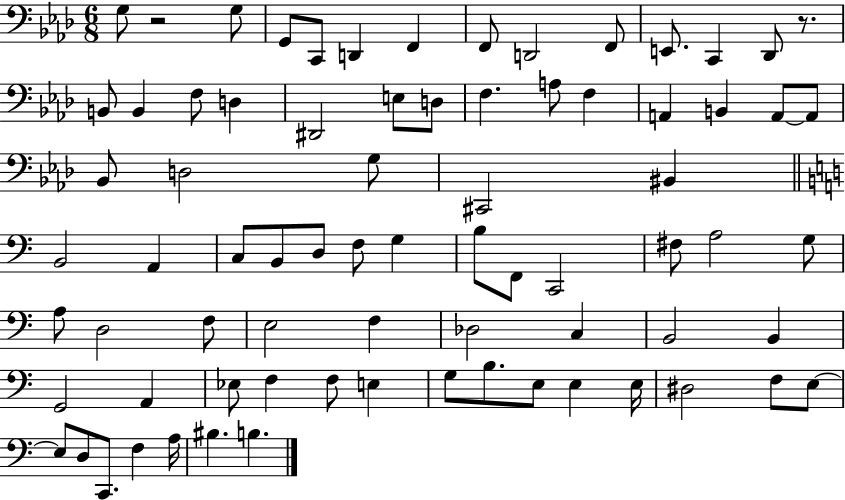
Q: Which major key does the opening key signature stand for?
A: Ab major